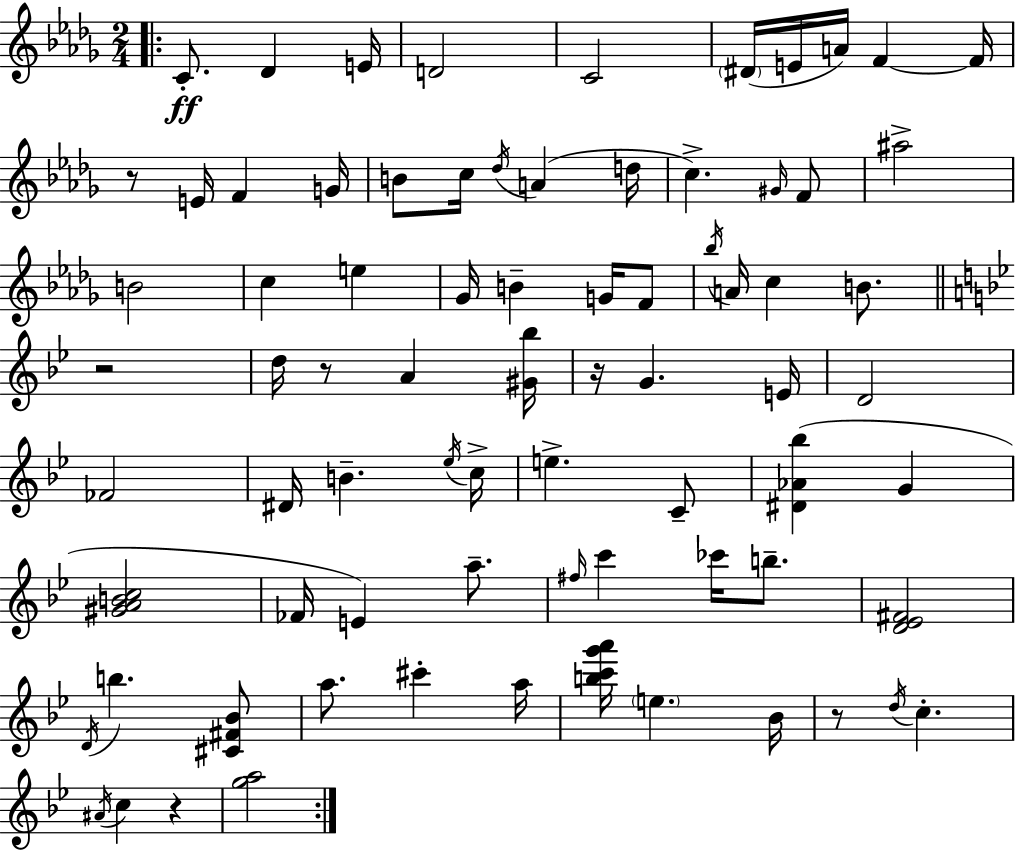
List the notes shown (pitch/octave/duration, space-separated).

C4/e. Db4/q E4/s D4/h C4/h D#4/s E4/s A4/s F4/q F4/s R/e E4/s F4/q G4/s B4/e C5/s {Db5/s} A4/q D5/s C5/q. {G#4/s} F4/e A#5/h B4/h C5/q E5/q Gb4/s B4/q G4/s F4/e {Bb5/s} A4/s C5/q B4/e. R/h D5/s R/e A4/q [G#4,Bb5]/s R/s G4/q. E4/s D4/h Fb4/h D#4/s B4/q. {Eb5/s} C5/s E5/q. C4/e [D#4,Ab4,Bb5]/q G4/q [G#4,A4,B4,C5]/h Fb4/s E4/q A5/e. {F#5/s} C6/q Cb6/s B5/e. [D4,Eb4,F#4]/h {D4/s} B5/q. [C#4,F#4,Bb4]/e A5/e. C#6/q A5/s [B5,C6,G6,A6]/s E5/q. Bb4/s R/e {D5/s} C5/q. {A#4/s} C5/q R/q [G5,A5]/h